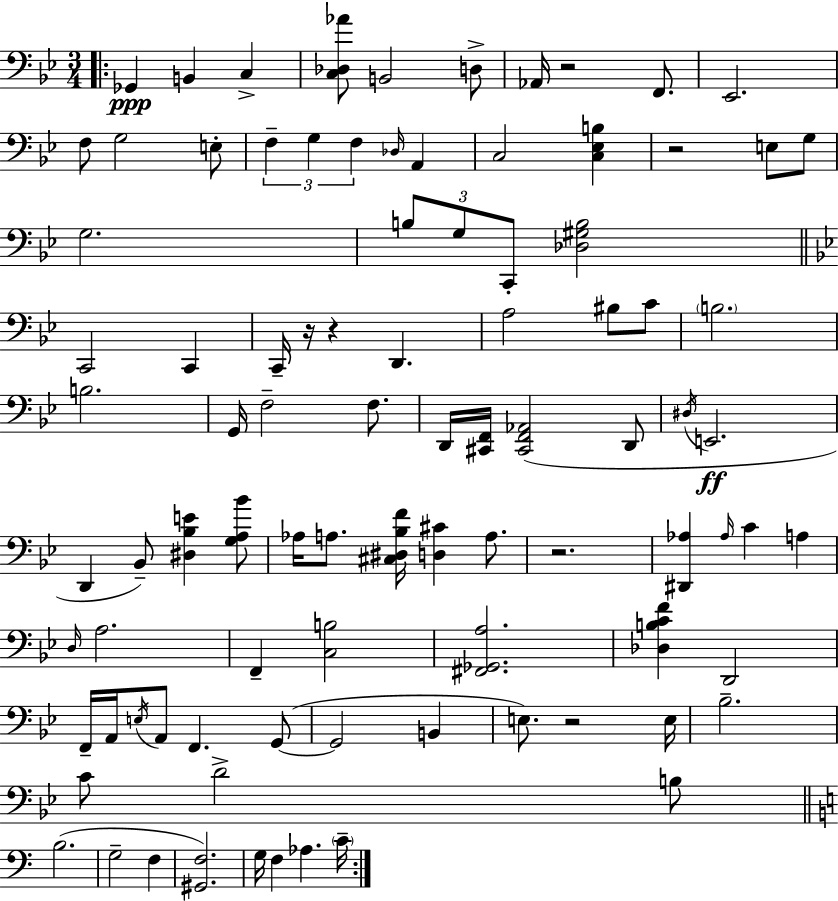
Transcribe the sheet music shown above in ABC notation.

X:1
T:
M:3/4
L:1/8
K:Bb clef=bass
|: !ppp!_G,,2 =B,,2 !accent!C,2 | [C,_D,_A] =B,,4 !accent!=D, | _A,,/2 z4 F,,3/2 | E,,6 |
F, G,4 .=E, | (3!tenuto!F,2 G,2 F,2 {_D,/2} A,,2 | C,4 [C,E,=B,]2 | z4 =E, G, |
G,6 | (3=B, G, .C,, [_D,^G,=B,]4 ||
K:Bb clef=bass
C,,4 C,,2 | !tenuto!C,,/2 z/2 z2 D,,3 | A,4 ^B, C | =B,6 |
=B,6 | G,,/2 !tenuto!F,4 F,3/2 | D,,/2 [^C,,F,,]/2 ([^C,,F,,_A,,]4 D,, | {/^D,/2} !ff!=E,,6 |
D,,2 !tenuto!B,,) [^D,B,=E]2 [G,A,B] | _A,/2 =A,3/2 [^C,^D,B,F]/2 [=D,^C]2 =A,3/2 | z6 | [^D,,_A,]2 {_A,/2} C2 =A,2 |
{D,/2} A,6 | !tenuto!F,,2 [C,=B,]4 | [^F,,_G,,A,]6 | [_D,=B,CF]2 =D,,4 |
!tenuto!F,,/2 A,,/2 {/=E,/2} A,, F,,3 (G,,- | G,,4 =B,,2 | =E,3/2) z4 =E,/2 | !tenuto!B,6 |
C !accent!D4 =B, ||
K:Am clef=bass
(B,6 | !tenuto!G,4 F,2 | [^G,,F,]6) | G,/2 F,2 _A,3 !tenuto!C/2 :|